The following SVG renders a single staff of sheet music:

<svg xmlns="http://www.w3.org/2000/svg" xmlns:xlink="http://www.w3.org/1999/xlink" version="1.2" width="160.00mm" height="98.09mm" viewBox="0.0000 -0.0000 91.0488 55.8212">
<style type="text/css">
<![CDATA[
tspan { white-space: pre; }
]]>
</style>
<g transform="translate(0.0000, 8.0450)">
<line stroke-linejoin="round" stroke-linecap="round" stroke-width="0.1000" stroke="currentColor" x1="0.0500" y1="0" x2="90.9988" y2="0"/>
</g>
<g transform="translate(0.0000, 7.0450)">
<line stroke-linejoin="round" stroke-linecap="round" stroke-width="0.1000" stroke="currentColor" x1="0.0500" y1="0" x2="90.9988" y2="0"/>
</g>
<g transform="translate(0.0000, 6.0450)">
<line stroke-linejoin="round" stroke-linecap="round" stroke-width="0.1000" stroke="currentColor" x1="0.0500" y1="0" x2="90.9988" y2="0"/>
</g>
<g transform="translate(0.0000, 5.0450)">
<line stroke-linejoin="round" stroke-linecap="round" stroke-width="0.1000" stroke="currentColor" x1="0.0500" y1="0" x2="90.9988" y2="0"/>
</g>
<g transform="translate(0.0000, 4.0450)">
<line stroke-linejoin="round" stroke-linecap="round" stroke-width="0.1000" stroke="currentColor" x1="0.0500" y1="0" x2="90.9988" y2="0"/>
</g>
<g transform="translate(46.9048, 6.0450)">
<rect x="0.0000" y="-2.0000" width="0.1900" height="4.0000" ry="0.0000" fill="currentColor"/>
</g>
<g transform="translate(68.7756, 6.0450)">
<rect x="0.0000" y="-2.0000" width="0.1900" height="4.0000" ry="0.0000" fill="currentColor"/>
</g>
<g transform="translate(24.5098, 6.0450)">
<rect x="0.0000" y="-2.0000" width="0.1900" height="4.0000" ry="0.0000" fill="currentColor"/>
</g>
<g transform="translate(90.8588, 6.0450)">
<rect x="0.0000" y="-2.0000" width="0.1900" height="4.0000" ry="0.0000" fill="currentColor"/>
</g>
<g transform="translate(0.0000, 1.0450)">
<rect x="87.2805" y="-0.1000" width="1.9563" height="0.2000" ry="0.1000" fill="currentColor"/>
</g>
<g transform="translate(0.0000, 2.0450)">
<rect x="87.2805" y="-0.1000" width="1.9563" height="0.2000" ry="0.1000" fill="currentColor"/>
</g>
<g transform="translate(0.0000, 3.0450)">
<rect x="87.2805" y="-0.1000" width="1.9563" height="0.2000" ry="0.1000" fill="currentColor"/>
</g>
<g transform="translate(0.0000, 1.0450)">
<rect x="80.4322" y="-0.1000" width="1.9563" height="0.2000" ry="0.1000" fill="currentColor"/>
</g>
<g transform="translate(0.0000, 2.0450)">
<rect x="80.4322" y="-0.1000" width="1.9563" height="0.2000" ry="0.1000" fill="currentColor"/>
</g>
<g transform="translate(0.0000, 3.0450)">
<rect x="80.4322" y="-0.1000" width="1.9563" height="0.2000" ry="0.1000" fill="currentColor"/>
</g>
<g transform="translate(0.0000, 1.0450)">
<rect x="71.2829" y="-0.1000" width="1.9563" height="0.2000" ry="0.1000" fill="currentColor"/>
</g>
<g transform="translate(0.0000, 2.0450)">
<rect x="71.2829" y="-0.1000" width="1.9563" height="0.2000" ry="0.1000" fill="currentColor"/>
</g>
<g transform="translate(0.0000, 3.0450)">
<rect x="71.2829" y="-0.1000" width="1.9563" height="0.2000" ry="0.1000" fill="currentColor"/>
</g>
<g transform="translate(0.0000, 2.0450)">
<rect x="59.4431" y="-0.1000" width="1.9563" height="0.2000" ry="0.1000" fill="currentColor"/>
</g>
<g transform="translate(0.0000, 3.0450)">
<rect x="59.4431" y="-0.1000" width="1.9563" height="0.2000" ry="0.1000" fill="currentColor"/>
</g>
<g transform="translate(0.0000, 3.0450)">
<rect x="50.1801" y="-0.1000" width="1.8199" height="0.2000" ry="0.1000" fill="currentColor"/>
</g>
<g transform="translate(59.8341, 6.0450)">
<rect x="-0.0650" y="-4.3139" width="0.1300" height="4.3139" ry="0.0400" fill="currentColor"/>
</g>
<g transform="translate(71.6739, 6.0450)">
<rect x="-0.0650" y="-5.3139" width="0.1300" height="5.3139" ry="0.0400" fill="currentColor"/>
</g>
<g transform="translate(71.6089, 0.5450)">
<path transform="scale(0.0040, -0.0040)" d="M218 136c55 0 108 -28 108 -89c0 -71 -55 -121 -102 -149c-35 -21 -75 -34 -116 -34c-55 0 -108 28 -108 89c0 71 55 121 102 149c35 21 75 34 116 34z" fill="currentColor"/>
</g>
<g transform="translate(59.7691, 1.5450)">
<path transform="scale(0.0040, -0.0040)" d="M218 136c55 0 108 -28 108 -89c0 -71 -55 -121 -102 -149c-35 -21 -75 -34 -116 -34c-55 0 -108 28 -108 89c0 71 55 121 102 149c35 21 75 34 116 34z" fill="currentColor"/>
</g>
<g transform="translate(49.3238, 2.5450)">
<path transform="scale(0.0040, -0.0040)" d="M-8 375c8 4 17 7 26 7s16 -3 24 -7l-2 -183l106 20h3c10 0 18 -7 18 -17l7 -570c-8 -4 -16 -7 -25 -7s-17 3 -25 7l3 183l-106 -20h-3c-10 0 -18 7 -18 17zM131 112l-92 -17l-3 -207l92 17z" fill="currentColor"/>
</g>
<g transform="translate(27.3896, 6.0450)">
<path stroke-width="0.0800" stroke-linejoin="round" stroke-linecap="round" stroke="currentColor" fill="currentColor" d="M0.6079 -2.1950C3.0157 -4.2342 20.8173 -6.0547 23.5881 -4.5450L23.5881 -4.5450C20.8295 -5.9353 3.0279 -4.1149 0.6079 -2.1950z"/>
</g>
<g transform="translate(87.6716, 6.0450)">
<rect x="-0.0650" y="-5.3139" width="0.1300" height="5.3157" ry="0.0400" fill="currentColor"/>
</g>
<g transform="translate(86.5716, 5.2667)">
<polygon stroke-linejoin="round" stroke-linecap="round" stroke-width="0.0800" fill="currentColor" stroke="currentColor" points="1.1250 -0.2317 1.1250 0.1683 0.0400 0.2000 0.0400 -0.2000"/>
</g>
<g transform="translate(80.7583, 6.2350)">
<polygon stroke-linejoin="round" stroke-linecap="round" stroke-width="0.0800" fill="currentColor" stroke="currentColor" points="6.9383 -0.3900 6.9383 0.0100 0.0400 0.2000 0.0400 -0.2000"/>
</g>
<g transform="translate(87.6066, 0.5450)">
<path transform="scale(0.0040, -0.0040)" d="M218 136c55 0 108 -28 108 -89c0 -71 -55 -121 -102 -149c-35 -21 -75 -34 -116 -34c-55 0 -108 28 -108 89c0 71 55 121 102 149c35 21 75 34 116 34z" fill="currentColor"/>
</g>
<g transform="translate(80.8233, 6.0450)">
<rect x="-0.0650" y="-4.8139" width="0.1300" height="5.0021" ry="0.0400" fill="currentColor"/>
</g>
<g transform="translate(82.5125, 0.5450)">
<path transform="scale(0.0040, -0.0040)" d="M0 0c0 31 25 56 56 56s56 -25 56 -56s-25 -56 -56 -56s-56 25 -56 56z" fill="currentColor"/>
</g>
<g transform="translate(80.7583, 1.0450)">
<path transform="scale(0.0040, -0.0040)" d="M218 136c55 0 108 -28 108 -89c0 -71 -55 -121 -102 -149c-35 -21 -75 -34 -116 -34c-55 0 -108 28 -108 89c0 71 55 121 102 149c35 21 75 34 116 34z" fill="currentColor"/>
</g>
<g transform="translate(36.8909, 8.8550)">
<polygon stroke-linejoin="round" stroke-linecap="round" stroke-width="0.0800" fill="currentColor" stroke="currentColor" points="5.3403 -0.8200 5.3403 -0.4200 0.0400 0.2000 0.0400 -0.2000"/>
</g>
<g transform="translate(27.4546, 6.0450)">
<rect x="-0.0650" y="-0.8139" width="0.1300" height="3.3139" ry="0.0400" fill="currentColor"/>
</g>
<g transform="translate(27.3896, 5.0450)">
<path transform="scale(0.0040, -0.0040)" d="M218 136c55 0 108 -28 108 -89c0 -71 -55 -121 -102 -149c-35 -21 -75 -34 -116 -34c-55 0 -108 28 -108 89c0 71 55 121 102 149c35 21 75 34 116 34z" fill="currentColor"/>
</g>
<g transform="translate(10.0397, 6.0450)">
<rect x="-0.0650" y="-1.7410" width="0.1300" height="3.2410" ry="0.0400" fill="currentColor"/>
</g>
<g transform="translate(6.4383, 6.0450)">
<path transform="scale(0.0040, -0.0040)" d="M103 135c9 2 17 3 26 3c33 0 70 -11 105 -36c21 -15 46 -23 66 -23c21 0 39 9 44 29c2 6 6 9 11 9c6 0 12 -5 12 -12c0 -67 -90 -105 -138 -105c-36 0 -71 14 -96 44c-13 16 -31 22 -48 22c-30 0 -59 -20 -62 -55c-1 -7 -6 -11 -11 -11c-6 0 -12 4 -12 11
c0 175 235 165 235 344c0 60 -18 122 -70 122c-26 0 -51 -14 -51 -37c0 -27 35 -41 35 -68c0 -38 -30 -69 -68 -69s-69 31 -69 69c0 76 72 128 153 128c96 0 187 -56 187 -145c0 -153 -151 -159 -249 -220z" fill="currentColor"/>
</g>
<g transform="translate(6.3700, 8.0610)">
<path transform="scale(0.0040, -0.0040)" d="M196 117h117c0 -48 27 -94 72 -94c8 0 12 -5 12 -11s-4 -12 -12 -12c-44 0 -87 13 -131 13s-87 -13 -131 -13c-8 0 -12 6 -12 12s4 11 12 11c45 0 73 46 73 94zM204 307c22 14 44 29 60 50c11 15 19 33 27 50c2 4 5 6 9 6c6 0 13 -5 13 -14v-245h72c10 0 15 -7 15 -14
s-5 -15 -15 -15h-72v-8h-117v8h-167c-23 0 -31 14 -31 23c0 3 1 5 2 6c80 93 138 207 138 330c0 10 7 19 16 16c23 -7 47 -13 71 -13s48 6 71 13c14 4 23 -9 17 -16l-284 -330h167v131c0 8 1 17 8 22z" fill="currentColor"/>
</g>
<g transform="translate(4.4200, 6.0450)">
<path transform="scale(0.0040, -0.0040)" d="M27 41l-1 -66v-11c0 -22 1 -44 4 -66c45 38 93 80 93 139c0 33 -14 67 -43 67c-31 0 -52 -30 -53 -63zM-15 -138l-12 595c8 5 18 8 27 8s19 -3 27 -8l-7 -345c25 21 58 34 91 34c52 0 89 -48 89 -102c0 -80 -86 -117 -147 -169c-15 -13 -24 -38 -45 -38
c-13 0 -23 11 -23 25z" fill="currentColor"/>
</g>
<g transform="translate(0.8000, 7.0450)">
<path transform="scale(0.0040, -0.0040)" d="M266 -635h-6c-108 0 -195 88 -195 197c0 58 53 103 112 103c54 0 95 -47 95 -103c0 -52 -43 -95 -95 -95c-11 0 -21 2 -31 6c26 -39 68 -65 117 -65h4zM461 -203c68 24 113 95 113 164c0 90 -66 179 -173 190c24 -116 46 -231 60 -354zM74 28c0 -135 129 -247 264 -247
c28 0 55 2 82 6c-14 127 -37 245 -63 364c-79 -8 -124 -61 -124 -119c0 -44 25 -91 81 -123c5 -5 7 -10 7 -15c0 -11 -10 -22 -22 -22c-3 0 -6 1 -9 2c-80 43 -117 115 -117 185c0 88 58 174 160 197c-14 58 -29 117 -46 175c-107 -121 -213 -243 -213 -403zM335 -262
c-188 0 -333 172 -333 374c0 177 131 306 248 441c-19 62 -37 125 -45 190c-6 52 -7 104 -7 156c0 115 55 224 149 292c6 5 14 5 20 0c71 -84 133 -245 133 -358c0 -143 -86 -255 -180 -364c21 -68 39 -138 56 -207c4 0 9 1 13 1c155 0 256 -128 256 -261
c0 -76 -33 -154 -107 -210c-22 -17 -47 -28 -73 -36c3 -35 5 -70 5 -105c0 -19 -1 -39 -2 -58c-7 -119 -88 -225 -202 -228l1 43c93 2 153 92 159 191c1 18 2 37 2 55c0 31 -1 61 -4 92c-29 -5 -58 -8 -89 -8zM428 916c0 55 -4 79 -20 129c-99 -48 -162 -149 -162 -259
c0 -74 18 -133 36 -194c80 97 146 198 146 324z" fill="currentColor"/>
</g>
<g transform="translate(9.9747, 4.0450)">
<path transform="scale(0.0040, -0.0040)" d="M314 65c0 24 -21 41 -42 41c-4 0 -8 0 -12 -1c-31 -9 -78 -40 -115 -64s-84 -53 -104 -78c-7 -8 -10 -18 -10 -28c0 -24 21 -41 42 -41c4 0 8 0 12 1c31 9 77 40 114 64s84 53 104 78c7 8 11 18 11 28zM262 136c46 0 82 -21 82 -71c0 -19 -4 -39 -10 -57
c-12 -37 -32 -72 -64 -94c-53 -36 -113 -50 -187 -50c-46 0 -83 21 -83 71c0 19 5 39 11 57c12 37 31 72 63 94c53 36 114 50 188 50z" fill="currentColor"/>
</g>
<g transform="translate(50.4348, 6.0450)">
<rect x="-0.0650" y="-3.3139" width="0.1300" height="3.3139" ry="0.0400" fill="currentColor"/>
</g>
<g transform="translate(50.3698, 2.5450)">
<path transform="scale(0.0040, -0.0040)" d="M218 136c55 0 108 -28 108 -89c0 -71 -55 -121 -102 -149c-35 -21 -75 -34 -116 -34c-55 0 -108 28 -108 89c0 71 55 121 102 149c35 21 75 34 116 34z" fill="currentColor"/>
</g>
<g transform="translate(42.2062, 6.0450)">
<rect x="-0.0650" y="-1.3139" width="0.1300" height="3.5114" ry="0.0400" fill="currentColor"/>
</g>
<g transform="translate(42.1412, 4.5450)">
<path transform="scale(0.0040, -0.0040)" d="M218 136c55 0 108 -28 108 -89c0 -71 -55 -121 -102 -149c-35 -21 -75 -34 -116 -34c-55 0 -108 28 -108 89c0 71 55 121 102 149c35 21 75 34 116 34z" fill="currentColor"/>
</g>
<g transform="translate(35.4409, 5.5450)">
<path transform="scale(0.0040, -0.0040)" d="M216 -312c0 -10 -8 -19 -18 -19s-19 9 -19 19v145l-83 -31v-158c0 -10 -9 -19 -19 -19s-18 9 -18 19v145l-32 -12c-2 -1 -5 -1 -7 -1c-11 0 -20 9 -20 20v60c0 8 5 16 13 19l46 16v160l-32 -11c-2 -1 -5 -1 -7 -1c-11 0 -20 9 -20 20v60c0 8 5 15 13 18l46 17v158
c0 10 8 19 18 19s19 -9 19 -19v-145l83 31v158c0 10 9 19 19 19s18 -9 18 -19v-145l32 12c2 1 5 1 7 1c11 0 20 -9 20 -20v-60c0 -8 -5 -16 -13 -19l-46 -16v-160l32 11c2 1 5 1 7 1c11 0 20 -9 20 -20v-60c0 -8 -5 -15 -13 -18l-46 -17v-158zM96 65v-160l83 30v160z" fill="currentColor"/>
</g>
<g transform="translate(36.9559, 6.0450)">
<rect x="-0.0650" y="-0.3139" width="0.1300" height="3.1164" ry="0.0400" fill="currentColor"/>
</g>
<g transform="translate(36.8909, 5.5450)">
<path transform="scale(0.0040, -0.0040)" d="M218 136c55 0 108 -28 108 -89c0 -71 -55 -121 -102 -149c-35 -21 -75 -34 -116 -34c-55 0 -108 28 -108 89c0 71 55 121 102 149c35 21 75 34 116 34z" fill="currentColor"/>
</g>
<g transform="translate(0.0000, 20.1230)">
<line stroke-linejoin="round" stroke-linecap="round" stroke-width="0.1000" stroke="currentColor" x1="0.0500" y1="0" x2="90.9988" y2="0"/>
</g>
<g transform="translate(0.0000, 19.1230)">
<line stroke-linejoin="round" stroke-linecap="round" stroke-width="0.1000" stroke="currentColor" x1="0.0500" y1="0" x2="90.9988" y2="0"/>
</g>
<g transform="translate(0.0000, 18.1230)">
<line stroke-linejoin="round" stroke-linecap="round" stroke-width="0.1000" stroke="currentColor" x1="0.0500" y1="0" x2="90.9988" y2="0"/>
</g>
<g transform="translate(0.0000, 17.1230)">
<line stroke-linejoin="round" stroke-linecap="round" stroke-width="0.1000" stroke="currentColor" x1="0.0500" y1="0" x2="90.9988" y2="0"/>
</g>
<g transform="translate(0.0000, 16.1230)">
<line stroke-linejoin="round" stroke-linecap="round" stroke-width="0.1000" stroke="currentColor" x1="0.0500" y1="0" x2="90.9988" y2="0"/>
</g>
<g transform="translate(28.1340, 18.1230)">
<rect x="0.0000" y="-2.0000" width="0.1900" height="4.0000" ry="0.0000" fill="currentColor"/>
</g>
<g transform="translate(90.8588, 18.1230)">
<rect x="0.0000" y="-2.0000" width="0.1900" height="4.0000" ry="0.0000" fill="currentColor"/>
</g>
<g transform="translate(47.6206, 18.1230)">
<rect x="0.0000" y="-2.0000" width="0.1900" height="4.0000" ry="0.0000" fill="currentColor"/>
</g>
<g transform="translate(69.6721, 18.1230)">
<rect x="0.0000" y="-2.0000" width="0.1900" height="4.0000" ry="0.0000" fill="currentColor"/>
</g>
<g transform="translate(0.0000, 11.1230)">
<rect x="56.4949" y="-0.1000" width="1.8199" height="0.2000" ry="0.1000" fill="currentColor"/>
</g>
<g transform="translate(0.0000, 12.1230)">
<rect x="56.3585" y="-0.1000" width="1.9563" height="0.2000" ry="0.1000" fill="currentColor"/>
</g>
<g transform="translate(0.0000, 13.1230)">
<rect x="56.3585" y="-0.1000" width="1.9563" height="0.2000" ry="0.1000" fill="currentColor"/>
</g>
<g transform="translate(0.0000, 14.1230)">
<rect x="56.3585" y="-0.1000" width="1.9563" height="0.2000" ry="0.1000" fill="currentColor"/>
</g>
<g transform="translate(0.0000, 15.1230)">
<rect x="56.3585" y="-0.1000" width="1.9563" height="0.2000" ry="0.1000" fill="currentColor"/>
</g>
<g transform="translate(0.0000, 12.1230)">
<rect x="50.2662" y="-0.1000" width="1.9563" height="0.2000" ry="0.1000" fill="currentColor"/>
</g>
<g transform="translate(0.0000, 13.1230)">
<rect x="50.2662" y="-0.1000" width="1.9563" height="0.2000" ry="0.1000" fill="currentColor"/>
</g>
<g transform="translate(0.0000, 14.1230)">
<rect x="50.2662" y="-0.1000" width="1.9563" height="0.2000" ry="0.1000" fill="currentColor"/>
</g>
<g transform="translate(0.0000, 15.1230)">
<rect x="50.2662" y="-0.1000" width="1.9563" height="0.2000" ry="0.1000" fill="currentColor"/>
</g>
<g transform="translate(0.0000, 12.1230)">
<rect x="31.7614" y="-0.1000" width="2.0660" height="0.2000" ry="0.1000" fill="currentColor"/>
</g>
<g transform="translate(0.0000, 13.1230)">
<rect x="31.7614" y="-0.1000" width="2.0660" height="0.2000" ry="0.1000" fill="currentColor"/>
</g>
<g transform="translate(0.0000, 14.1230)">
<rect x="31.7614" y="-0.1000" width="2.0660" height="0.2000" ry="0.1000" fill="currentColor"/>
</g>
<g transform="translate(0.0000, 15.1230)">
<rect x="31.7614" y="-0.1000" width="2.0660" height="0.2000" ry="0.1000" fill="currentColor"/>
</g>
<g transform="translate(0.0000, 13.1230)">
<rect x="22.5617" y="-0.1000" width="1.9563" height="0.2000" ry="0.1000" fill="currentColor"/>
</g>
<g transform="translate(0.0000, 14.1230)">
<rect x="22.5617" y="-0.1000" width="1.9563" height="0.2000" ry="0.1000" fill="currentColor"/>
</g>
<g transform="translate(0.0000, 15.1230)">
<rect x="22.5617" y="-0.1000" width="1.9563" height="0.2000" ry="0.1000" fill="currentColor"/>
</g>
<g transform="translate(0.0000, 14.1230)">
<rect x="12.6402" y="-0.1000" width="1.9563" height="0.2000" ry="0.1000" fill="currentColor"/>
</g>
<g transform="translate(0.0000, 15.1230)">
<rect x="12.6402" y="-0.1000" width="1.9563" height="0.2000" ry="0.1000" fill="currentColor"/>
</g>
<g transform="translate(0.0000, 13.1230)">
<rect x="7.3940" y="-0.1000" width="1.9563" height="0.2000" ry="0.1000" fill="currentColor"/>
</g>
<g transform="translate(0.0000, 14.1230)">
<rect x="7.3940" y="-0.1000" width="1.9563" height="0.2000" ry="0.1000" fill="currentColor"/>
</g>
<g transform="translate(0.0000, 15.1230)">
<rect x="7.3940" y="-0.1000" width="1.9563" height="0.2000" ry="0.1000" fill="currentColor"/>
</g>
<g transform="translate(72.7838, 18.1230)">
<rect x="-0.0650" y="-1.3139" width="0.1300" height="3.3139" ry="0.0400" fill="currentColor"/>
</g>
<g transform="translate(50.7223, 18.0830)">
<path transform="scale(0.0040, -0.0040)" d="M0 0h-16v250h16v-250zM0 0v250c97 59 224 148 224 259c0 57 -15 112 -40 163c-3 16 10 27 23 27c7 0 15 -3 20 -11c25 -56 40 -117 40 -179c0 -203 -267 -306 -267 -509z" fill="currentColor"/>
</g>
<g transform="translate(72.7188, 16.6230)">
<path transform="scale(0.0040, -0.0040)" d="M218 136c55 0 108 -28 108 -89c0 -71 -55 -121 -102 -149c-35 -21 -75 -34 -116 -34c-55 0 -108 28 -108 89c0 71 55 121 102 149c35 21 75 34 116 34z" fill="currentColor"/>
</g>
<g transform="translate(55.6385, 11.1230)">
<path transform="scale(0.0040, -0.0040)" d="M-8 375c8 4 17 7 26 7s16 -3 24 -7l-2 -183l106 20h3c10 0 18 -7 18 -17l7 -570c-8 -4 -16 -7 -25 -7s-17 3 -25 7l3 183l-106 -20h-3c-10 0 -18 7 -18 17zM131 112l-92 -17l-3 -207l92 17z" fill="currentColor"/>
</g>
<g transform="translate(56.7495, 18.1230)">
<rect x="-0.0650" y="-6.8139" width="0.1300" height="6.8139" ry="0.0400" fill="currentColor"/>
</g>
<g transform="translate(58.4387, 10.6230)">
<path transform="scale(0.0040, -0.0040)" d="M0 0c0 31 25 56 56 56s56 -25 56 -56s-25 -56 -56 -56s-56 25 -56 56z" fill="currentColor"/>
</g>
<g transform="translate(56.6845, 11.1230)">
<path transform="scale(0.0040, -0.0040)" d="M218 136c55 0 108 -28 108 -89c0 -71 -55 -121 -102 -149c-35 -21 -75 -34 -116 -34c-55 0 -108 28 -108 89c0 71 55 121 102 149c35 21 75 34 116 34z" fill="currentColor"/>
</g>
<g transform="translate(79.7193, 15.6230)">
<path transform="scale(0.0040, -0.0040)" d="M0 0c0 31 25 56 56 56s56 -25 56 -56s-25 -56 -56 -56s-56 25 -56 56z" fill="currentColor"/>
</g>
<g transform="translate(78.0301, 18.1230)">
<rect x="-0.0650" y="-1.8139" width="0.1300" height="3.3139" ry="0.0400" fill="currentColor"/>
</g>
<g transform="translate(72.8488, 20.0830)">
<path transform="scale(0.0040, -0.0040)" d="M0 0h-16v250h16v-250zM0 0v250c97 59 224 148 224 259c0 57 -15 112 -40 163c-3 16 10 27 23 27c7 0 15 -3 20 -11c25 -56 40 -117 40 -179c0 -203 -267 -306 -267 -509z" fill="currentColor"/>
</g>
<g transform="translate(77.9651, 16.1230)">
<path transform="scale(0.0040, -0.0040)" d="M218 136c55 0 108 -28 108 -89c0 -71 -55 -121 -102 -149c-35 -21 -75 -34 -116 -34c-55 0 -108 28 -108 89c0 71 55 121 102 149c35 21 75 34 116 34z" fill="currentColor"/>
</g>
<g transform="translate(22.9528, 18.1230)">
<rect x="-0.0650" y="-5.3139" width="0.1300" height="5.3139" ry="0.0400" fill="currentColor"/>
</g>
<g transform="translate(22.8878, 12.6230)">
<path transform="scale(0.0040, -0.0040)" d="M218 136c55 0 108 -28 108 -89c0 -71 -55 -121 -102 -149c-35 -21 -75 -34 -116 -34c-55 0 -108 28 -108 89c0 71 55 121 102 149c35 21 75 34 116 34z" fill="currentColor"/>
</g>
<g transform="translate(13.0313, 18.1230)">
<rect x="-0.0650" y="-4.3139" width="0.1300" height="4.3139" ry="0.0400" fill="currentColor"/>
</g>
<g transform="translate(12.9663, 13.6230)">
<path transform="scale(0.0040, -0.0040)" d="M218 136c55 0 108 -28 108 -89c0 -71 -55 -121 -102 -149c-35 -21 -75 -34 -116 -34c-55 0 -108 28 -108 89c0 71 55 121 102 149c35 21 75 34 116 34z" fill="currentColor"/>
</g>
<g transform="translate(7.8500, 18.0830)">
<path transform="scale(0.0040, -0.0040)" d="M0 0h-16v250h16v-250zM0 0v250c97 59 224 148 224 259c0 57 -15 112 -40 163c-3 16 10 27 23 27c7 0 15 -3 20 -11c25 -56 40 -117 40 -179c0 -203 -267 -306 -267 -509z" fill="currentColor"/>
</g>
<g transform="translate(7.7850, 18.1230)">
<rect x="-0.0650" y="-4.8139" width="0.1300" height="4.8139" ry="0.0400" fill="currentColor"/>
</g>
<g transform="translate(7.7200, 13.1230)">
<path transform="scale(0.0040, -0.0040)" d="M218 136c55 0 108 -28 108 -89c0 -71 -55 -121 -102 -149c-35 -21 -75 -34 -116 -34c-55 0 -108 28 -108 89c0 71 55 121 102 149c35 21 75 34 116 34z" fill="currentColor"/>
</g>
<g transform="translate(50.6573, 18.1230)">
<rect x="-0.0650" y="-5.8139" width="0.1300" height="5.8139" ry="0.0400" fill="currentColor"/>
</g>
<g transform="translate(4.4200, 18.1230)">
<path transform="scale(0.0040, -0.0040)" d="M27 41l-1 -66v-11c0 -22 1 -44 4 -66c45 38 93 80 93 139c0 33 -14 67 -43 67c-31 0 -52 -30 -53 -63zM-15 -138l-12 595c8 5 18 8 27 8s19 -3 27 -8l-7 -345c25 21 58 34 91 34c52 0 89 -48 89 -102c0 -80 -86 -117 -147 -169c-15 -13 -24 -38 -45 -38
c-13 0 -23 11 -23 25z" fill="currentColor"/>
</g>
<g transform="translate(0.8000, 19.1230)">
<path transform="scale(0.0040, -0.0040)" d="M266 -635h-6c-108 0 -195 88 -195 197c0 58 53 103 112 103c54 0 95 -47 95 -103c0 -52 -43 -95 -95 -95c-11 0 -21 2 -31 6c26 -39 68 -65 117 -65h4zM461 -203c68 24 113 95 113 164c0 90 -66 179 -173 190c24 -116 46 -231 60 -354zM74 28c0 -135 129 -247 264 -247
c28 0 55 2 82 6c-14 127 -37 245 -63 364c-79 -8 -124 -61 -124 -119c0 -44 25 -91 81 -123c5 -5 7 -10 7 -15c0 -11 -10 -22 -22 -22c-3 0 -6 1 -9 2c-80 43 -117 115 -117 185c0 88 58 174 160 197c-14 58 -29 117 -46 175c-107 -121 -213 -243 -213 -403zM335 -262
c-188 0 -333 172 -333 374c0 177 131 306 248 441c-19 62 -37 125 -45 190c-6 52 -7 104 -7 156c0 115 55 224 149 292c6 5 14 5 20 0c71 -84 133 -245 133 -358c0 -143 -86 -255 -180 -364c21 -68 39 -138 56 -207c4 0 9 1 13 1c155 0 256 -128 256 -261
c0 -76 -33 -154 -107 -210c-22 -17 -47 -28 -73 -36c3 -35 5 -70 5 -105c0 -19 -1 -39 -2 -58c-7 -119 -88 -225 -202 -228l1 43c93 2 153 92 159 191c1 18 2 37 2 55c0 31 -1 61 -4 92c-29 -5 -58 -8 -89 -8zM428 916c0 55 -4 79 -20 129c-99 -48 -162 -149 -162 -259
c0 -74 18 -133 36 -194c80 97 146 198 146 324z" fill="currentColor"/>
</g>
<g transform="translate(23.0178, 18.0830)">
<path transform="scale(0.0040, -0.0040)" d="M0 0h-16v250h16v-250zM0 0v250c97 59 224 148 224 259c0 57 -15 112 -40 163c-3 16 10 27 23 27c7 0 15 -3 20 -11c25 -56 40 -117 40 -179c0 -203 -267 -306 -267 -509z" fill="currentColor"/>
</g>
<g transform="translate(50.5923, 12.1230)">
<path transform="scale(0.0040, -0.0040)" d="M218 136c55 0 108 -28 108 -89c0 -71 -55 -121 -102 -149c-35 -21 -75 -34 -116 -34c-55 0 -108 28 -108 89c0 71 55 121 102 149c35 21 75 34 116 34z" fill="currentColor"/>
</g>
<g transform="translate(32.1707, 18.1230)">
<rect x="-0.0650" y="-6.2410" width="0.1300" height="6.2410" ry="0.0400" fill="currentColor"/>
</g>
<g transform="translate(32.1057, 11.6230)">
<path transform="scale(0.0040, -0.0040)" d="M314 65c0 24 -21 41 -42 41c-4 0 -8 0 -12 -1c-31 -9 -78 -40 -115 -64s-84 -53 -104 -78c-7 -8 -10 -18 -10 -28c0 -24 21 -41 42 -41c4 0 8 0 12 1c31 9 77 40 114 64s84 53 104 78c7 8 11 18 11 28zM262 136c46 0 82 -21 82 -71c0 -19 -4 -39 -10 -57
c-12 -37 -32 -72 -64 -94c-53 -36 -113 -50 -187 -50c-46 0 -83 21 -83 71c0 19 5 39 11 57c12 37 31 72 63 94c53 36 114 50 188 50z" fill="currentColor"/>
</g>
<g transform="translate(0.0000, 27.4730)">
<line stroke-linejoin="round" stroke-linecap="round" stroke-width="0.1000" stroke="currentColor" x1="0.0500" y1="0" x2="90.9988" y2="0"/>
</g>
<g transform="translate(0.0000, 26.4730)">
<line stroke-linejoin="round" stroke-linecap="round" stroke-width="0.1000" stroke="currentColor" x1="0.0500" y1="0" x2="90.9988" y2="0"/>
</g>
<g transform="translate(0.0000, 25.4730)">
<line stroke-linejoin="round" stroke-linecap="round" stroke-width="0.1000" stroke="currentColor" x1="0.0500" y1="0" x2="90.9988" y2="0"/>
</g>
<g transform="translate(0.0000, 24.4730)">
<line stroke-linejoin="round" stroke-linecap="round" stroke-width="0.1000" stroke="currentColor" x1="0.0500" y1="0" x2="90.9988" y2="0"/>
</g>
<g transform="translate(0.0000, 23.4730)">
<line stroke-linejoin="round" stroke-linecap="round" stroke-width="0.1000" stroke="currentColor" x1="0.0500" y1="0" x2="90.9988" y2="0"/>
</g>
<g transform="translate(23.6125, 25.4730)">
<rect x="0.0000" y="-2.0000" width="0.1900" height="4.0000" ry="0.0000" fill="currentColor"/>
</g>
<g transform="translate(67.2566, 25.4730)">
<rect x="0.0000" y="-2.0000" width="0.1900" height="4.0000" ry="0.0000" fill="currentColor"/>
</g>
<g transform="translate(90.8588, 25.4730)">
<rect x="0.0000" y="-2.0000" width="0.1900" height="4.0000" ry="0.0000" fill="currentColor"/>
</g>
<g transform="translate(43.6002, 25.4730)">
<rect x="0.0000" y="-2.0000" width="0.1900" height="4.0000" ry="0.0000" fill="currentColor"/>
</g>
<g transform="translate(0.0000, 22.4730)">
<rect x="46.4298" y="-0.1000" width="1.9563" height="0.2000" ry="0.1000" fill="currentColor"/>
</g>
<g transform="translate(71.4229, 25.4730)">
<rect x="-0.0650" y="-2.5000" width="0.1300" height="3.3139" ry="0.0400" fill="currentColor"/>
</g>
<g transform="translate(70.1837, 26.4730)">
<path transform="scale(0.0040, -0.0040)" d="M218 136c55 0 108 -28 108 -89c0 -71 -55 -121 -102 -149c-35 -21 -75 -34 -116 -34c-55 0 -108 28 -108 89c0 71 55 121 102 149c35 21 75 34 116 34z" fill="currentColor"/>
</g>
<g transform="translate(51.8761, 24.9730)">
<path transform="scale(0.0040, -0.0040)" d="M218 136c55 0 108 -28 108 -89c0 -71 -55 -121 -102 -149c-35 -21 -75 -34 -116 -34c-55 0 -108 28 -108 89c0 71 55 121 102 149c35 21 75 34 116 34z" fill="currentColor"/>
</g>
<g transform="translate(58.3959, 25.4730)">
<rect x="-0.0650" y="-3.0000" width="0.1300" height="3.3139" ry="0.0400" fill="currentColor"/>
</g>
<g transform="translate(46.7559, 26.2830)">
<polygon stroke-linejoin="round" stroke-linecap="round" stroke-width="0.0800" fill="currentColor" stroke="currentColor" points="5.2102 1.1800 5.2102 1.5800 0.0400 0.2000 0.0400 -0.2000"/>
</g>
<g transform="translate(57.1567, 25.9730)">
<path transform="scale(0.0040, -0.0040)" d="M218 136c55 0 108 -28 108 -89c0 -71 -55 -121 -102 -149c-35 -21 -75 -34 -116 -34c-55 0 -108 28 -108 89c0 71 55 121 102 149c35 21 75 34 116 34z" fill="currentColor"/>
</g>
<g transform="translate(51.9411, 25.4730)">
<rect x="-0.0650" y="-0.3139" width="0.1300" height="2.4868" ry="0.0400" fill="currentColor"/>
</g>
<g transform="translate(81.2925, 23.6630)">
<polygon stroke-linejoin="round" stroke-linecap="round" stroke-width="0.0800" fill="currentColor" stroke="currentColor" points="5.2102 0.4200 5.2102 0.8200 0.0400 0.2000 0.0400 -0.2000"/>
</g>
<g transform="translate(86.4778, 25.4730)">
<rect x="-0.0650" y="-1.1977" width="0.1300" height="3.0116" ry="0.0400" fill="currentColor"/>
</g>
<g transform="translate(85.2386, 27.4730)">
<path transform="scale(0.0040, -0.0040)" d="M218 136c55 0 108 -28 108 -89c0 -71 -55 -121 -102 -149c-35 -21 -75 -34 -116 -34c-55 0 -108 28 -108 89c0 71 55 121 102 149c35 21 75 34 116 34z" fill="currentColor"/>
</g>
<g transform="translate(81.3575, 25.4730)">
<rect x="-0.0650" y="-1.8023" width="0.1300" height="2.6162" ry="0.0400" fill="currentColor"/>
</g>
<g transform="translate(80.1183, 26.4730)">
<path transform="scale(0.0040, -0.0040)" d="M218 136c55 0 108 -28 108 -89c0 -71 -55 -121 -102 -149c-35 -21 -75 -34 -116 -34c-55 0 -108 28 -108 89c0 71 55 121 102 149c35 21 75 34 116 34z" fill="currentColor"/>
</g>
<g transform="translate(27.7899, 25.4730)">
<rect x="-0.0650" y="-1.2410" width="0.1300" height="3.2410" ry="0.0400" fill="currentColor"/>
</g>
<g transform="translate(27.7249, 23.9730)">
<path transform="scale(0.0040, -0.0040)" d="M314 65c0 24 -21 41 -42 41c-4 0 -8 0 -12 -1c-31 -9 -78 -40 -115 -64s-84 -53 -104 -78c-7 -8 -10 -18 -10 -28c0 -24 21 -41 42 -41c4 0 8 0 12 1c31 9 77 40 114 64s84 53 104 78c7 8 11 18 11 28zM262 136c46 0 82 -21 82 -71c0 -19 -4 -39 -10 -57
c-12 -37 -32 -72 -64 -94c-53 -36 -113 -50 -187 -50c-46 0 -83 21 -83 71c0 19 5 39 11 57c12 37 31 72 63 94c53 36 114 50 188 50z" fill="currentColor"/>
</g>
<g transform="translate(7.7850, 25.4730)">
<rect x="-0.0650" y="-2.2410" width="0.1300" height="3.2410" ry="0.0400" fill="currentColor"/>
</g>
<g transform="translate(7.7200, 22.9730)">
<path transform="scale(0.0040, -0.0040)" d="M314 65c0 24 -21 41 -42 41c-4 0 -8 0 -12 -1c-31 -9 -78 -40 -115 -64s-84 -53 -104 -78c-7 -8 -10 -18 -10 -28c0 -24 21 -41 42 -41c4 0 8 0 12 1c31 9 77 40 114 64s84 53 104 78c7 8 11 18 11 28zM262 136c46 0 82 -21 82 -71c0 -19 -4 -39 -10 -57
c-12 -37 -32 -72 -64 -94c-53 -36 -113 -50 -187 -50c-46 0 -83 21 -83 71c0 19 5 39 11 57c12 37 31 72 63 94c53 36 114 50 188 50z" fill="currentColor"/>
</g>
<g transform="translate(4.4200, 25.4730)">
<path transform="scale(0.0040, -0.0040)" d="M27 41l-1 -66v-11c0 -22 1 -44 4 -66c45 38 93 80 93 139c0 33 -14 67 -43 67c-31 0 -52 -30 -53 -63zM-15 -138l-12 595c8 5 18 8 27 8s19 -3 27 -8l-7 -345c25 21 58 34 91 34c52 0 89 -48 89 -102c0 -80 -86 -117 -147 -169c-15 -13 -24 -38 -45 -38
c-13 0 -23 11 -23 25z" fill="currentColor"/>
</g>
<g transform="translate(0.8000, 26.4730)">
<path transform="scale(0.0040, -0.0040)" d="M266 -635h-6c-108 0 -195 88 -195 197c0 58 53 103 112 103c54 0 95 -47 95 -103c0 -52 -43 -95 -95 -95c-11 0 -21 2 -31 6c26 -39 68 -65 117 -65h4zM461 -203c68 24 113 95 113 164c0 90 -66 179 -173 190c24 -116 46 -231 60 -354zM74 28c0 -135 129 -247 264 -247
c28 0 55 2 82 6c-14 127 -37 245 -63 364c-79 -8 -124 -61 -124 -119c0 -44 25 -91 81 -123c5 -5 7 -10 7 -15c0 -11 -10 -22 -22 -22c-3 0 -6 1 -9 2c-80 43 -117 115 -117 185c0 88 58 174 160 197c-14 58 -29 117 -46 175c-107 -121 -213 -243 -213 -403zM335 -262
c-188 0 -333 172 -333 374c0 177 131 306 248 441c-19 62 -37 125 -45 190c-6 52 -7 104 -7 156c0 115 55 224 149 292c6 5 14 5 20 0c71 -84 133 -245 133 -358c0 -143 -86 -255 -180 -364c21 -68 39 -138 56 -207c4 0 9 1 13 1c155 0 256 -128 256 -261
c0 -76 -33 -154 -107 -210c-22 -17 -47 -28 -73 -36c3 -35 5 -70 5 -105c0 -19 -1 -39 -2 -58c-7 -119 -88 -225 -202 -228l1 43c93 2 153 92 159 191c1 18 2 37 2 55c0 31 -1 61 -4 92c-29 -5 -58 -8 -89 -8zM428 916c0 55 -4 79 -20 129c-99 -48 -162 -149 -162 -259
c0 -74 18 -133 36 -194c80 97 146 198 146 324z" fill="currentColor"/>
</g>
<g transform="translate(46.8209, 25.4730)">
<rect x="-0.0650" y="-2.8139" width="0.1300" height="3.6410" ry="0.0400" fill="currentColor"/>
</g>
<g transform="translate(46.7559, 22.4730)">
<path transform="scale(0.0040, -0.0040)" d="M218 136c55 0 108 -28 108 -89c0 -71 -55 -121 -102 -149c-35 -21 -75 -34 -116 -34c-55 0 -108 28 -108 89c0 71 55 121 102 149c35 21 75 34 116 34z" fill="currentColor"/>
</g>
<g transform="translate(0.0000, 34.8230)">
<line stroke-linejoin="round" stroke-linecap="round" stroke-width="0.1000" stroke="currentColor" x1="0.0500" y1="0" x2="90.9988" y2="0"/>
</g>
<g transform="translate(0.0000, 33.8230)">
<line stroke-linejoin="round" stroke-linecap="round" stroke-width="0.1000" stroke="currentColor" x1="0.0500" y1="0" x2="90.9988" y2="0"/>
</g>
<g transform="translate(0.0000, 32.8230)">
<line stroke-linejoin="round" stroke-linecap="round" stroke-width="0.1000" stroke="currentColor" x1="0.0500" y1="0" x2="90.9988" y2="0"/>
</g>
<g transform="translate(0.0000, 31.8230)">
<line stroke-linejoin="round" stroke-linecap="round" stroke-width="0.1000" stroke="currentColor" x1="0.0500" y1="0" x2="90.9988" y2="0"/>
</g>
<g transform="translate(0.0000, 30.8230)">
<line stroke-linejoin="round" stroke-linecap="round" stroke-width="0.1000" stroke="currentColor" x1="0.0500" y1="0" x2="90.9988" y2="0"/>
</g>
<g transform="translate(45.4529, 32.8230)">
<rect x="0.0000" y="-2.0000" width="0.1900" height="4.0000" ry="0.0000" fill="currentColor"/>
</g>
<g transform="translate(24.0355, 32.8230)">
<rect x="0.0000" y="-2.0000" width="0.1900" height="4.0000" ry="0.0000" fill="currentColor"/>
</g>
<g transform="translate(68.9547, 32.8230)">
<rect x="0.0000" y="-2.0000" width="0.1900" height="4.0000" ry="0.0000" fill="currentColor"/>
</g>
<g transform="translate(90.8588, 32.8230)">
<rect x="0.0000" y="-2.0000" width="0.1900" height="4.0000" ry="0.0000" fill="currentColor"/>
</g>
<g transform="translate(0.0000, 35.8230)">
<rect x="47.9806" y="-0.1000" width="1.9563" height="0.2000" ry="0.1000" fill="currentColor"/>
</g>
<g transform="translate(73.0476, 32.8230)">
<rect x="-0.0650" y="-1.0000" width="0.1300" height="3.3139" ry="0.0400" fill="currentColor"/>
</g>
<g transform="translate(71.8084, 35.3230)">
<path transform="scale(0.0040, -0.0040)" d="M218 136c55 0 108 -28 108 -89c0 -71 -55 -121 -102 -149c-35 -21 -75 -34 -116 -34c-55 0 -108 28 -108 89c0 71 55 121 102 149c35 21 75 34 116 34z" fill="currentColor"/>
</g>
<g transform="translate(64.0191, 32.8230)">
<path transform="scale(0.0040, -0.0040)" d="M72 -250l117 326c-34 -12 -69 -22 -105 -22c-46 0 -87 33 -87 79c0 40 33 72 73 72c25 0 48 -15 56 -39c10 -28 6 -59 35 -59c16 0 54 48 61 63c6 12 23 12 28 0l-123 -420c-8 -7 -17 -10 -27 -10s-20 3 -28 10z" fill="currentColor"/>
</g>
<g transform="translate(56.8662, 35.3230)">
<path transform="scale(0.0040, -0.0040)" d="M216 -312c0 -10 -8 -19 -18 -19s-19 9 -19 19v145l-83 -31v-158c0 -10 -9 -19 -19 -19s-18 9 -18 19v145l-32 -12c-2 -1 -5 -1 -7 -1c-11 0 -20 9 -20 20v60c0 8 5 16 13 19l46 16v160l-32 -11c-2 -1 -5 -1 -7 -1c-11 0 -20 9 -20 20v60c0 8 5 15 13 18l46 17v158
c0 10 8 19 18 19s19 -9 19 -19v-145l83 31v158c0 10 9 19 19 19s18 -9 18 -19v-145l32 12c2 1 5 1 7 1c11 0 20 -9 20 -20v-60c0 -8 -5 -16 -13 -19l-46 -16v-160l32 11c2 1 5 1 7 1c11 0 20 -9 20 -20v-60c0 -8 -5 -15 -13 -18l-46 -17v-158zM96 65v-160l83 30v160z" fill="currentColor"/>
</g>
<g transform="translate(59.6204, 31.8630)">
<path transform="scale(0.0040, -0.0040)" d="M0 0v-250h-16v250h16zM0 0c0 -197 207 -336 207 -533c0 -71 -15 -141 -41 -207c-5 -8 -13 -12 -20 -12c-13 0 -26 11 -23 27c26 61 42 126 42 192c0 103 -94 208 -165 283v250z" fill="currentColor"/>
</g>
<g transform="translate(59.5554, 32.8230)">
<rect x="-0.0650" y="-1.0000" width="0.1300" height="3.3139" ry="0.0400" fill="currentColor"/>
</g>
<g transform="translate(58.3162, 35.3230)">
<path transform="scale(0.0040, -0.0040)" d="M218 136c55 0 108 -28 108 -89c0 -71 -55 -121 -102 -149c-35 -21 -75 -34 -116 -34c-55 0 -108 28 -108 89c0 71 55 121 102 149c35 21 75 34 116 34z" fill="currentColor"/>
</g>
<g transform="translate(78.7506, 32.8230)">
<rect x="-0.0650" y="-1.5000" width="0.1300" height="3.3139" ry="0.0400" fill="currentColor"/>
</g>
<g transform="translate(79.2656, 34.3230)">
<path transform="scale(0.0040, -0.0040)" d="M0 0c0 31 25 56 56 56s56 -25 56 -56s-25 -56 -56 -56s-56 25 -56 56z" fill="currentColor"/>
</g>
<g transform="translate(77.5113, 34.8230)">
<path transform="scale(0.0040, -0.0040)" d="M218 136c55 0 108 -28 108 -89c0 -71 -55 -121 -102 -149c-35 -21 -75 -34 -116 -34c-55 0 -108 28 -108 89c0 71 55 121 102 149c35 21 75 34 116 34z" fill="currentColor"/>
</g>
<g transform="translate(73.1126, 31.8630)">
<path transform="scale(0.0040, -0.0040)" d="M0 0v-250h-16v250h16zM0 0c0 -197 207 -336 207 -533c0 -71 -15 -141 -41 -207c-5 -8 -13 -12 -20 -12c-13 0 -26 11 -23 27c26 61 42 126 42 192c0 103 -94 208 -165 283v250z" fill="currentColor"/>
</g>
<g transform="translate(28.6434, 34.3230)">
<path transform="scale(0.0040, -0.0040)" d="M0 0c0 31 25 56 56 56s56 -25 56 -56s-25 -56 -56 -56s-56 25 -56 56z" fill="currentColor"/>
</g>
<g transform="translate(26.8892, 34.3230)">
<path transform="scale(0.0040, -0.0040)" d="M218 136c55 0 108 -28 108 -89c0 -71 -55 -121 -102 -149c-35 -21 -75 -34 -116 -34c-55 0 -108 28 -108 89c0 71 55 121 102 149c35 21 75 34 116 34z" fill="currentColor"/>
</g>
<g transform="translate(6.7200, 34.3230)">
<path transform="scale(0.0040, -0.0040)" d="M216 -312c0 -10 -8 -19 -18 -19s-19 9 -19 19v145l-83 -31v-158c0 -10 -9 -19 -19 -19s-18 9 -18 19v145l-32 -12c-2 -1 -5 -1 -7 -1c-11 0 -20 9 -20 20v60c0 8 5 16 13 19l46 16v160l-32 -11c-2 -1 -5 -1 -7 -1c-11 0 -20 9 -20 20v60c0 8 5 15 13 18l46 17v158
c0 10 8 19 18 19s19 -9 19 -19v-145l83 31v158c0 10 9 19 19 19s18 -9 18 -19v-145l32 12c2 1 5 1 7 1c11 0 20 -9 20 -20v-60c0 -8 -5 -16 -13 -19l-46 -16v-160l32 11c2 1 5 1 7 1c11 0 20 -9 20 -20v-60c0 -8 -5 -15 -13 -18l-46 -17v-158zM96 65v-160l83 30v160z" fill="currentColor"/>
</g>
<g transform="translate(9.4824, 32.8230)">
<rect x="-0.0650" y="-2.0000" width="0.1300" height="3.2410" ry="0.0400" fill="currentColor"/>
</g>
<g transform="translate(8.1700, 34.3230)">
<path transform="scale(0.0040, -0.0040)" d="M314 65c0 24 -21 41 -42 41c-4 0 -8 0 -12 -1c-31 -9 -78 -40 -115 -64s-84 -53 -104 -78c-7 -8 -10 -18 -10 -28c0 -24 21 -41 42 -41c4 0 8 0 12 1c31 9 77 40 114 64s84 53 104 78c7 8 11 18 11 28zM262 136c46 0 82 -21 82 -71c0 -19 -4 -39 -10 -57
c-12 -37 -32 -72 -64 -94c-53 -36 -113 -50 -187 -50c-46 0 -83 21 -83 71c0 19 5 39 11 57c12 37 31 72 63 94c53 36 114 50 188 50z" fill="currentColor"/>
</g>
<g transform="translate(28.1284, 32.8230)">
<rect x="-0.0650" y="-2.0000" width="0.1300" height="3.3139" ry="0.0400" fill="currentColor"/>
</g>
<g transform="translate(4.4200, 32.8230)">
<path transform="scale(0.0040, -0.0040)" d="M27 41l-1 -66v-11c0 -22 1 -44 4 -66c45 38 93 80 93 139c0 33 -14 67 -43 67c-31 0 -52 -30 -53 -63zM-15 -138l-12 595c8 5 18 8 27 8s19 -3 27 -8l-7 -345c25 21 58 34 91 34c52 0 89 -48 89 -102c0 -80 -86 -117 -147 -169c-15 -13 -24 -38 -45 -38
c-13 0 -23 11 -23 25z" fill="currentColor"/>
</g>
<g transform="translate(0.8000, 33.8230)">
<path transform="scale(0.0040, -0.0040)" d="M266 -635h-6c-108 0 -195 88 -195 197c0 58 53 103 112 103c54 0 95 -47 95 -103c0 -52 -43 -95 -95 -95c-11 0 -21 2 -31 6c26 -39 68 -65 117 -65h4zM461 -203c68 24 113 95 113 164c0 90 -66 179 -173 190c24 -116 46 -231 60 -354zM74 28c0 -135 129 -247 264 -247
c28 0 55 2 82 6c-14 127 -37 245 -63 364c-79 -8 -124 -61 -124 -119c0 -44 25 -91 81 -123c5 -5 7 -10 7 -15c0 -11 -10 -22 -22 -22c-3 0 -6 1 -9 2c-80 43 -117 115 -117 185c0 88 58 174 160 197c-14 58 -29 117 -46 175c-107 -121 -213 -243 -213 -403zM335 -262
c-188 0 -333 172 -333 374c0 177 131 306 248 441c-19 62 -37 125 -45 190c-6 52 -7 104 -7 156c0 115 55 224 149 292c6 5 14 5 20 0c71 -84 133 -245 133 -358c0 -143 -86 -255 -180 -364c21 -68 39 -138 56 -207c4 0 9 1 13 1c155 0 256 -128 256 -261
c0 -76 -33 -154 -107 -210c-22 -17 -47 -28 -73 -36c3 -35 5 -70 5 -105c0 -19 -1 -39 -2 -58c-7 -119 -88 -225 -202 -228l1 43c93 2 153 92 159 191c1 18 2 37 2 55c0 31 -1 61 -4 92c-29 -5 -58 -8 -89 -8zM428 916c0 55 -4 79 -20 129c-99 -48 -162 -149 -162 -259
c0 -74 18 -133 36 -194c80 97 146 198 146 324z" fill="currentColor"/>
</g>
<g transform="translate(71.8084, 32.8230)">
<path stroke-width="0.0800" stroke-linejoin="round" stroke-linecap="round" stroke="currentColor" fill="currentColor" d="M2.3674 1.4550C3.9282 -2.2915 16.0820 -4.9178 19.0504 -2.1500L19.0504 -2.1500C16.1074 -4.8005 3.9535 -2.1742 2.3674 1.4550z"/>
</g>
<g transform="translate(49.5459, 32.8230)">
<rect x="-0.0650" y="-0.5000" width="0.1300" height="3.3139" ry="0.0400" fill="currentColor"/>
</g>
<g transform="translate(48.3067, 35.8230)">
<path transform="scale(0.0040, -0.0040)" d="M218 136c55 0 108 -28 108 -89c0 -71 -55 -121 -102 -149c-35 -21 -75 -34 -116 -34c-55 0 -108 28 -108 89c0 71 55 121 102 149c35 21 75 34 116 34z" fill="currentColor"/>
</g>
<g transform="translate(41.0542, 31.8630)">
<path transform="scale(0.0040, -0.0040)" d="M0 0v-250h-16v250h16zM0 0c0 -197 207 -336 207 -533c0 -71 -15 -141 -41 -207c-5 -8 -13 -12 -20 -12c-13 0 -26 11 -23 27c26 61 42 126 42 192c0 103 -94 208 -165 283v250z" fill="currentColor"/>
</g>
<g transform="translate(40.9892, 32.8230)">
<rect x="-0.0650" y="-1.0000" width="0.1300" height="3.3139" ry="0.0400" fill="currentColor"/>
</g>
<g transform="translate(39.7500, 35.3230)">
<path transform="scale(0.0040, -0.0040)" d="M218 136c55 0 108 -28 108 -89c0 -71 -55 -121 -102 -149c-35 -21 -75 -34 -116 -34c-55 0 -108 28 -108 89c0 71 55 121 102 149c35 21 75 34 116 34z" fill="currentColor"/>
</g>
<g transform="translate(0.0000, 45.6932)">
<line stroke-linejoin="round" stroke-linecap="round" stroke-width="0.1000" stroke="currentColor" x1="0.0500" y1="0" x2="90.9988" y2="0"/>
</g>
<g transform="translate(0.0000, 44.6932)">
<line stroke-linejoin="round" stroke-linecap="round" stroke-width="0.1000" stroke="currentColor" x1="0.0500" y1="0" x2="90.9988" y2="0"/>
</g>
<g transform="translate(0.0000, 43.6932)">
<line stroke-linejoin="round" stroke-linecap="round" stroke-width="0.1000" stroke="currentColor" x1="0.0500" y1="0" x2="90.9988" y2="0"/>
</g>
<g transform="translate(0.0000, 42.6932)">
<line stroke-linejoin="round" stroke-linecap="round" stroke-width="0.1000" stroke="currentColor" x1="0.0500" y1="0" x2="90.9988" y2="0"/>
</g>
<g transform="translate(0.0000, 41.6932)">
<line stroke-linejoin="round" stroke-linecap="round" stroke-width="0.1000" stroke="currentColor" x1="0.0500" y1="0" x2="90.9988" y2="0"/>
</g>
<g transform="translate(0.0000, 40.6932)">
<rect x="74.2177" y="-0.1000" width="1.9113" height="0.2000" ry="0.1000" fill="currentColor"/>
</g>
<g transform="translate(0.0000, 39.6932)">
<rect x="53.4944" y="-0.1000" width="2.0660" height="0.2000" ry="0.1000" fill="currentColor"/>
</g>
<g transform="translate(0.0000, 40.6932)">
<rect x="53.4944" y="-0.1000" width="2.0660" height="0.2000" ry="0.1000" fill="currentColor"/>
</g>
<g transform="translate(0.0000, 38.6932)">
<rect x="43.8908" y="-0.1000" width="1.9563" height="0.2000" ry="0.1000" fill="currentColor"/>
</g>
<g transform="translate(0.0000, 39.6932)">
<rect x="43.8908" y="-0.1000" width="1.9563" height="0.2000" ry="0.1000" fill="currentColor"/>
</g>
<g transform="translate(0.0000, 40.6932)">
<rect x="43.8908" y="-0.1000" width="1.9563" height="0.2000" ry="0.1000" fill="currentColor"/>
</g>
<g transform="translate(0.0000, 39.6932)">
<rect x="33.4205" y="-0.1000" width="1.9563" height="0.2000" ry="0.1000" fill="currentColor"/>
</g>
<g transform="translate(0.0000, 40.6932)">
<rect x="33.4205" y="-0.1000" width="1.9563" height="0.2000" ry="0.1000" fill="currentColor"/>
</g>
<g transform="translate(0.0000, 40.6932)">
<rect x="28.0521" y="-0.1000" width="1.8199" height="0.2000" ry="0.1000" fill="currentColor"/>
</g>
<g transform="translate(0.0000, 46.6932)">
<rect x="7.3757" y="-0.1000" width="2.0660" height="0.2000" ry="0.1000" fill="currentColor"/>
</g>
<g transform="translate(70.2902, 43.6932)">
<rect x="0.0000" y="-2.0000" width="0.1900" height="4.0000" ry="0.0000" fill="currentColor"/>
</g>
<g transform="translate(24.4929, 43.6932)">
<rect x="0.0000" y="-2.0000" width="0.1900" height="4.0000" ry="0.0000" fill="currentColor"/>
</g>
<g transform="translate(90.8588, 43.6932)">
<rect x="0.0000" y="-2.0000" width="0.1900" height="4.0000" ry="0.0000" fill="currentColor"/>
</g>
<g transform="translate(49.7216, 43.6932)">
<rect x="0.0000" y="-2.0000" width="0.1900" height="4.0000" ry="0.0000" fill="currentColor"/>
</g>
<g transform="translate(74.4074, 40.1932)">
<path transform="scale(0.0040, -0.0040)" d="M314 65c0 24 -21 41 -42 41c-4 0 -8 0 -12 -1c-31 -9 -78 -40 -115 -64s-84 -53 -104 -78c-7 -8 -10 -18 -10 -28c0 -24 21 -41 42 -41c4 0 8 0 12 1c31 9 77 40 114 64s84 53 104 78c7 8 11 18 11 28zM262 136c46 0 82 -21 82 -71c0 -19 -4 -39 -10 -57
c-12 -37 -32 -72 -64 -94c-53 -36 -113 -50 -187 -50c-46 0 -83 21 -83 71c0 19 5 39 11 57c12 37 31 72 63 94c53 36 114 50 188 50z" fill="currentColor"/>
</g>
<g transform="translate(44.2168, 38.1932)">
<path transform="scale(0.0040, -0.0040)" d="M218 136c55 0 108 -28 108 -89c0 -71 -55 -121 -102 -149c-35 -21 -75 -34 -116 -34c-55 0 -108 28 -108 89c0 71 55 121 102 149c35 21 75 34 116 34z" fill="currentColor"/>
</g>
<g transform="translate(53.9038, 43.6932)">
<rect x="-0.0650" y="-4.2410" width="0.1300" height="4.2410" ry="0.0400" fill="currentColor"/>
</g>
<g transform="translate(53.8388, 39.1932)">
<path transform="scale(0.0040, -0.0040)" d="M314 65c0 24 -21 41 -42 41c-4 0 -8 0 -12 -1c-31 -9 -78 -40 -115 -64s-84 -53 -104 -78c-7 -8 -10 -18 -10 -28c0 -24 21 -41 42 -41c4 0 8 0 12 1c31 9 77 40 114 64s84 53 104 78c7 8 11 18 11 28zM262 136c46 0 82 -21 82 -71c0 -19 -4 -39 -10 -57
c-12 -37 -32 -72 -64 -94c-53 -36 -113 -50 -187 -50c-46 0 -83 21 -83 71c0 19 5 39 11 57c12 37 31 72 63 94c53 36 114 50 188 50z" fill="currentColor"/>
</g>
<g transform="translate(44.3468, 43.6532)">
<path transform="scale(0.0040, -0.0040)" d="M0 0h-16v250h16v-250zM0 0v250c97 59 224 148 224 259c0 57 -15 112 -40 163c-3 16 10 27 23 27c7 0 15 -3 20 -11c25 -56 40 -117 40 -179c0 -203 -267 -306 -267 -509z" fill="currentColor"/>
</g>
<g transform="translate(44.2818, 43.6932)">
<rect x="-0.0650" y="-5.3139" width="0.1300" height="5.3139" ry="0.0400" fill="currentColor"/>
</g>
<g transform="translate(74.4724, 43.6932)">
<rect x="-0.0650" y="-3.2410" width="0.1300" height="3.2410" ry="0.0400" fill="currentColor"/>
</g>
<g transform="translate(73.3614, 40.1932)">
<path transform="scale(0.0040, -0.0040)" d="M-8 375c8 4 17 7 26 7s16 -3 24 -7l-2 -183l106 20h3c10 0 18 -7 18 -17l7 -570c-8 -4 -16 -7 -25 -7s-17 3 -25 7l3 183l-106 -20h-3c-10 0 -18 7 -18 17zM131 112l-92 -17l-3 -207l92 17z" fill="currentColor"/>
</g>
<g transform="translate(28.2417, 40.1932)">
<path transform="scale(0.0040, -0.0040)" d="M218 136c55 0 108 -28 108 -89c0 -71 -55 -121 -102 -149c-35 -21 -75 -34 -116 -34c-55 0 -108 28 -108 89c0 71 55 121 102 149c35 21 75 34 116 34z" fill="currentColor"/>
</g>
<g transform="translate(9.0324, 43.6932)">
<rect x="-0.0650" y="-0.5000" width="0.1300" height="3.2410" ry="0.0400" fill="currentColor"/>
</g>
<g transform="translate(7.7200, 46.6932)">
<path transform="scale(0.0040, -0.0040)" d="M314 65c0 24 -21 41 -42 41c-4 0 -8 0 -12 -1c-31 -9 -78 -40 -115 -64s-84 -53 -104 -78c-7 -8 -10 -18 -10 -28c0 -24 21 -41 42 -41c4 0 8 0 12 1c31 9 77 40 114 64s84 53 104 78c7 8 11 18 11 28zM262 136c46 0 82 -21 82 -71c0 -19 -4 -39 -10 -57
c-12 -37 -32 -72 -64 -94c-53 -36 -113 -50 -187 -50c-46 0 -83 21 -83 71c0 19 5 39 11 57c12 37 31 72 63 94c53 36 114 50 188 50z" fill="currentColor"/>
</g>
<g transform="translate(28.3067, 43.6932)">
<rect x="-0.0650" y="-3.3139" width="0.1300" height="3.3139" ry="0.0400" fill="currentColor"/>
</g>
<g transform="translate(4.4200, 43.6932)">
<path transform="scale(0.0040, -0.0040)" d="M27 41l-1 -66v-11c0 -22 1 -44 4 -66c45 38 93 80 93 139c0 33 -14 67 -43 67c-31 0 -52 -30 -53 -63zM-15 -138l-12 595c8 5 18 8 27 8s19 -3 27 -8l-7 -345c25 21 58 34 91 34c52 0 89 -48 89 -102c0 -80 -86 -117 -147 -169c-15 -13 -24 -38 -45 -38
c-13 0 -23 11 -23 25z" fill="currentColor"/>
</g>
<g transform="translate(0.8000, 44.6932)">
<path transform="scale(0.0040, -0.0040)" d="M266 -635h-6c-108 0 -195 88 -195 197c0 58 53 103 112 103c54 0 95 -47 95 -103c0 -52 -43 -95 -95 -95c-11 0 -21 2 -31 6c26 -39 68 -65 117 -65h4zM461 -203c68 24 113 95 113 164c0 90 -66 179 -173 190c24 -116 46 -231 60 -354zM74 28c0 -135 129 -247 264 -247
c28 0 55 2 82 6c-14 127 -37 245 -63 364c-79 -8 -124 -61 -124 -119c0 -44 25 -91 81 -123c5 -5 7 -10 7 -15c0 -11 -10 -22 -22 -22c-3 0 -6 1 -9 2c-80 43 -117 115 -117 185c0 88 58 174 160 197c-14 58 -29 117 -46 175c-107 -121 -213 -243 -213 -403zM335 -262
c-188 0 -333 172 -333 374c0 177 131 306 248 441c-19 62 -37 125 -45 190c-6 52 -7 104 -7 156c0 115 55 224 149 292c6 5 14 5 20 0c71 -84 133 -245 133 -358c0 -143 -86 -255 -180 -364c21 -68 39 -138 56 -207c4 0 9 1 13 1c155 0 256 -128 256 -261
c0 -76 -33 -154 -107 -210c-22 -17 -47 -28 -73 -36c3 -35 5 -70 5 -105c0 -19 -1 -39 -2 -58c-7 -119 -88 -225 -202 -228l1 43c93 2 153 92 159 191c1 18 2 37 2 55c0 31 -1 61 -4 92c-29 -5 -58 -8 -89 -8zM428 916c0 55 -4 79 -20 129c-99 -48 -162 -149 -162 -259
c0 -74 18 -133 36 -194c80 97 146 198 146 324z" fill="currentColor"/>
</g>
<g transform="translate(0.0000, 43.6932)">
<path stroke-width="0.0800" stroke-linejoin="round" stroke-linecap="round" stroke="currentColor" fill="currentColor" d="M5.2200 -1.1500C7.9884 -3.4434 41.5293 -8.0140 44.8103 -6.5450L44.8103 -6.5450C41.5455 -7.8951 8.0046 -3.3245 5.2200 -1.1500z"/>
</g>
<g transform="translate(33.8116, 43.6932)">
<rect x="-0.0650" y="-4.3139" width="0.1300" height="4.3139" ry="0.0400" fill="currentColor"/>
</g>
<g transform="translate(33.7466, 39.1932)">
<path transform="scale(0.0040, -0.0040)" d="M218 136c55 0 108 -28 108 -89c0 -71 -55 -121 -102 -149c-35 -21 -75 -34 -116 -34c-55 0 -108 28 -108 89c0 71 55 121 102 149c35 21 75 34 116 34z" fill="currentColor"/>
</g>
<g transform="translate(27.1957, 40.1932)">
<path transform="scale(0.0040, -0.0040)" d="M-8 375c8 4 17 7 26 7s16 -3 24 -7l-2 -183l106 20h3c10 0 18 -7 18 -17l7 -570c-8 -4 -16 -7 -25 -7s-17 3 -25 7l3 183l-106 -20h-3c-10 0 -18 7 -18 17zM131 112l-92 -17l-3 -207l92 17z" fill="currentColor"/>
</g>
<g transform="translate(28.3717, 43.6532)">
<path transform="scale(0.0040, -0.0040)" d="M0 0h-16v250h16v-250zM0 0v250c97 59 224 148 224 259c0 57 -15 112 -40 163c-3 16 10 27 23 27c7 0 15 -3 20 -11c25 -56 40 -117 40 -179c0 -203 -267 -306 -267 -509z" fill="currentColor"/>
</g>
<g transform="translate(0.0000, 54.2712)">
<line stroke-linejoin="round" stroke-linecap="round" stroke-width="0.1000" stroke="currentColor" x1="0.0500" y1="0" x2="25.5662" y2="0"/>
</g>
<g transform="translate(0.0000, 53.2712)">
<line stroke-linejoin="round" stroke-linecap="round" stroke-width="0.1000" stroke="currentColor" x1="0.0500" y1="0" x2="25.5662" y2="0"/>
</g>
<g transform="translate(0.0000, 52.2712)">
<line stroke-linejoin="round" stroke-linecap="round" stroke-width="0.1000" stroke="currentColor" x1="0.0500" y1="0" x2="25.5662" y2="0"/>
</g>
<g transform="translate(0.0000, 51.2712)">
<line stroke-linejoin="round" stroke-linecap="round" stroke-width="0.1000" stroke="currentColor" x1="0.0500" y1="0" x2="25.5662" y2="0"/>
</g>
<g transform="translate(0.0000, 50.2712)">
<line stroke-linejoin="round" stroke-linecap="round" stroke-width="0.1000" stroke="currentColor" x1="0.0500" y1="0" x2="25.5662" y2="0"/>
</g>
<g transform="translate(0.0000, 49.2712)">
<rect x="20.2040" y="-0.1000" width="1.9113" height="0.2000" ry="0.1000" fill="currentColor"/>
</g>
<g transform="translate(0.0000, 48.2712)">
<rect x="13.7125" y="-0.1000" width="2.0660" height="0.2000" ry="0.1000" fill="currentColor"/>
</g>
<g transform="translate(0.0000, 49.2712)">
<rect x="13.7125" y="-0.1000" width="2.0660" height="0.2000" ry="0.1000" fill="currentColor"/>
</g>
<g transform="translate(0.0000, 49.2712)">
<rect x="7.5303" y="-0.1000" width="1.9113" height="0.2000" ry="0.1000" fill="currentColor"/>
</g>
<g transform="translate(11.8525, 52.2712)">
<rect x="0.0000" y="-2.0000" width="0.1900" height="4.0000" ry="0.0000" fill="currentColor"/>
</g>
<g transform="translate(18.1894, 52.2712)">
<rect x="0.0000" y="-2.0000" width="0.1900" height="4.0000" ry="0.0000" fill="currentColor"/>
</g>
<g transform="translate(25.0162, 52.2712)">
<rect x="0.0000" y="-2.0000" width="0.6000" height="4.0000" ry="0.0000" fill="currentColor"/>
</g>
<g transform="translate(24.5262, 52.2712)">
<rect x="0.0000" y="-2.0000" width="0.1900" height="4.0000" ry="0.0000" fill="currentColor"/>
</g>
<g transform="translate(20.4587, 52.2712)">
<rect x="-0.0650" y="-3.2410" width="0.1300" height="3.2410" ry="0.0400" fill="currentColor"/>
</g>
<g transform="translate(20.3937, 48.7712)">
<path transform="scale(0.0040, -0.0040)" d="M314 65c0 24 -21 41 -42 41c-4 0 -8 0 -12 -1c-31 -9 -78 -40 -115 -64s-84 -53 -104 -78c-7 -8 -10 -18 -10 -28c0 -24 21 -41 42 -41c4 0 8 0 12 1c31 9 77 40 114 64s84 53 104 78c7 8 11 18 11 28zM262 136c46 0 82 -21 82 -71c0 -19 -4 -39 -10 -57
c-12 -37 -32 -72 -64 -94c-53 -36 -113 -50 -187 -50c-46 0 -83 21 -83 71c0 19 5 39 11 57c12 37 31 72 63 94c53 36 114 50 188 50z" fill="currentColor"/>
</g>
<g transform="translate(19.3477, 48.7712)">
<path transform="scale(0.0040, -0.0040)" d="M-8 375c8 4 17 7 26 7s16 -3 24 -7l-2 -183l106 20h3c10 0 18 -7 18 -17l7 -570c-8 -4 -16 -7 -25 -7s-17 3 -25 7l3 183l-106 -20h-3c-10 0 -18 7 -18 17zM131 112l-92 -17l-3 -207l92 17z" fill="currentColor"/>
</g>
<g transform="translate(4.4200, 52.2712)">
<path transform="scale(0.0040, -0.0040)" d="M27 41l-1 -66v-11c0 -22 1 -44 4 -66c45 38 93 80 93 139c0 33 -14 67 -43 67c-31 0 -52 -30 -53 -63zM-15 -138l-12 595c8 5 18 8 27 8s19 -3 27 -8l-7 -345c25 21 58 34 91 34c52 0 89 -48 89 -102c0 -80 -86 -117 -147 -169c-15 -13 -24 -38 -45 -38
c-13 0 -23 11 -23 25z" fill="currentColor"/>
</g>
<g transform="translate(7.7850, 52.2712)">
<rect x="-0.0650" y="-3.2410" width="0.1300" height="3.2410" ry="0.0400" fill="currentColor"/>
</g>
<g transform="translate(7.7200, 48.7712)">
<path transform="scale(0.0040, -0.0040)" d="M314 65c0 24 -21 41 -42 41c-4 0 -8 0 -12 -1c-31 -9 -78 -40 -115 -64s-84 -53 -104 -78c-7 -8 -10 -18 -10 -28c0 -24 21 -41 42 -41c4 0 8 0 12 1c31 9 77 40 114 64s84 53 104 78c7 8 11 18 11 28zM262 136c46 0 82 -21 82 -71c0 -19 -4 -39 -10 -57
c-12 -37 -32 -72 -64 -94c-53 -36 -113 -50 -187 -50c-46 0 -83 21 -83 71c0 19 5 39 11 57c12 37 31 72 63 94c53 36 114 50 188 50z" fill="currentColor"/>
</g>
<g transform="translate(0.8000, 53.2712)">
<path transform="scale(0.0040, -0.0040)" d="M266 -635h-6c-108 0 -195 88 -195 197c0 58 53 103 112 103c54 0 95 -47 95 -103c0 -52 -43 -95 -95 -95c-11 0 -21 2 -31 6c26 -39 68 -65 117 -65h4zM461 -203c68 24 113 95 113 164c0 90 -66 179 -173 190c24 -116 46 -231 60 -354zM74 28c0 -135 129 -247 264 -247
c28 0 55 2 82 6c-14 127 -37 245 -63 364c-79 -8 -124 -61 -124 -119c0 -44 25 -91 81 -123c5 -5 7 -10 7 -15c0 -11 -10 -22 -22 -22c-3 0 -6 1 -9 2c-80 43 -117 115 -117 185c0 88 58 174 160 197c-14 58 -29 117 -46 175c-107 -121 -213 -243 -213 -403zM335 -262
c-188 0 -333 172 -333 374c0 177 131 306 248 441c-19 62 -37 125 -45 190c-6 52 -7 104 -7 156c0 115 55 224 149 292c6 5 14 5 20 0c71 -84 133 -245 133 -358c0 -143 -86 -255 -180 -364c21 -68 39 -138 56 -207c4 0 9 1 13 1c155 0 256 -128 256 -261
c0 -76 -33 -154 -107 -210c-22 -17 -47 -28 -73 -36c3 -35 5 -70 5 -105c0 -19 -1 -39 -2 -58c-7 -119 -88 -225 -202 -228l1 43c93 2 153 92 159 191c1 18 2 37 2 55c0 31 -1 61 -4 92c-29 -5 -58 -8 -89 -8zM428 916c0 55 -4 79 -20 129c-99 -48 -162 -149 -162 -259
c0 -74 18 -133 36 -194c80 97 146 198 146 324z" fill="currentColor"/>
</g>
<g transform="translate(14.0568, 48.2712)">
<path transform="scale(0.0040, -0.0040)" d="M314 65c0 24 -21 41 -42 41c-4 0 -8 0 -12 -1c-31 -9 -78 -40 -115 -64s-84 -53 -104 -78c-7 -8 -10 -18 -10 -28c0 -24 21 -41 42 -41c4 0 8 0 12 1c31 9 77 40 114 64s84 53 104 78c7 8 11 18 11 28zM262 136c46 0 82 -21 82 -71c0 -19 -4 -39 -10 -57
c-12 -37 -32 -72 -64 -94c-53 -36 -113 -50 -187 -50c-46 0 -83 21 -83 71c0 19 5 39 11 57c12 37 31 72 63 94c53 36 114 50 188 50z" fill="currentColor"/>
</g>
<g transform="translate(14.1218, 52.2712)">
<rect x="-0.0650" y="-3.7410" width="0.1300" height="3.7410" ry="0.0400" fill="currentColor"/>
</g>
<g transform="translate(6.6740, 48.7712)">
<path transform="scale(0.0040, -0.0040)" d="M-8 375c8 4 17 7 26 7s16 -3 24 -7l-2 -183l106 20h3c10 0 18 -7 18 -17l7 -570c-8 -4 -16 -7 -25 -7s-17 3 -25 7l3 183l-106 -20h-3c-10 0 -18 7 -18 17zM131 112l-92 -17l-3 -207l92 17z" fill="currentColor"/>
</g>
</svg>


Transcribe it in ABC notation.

X:1
T:
M:2/4
L:1/8
K:F
f4 | (d2 ^c e | =b2) d'2 | f'2 e'3/2 f'/2 |
e' d'2 f' | a'4 | g' =b'3 | e f3 |
g4 | e4 | a c A2 | G2 G E |
^F4 | F3 D | C2 ^D z | (D E3 |
C4 | =b d'2 f') | d'4 | =b4 |
=b4 | c'4 | =b4 |]